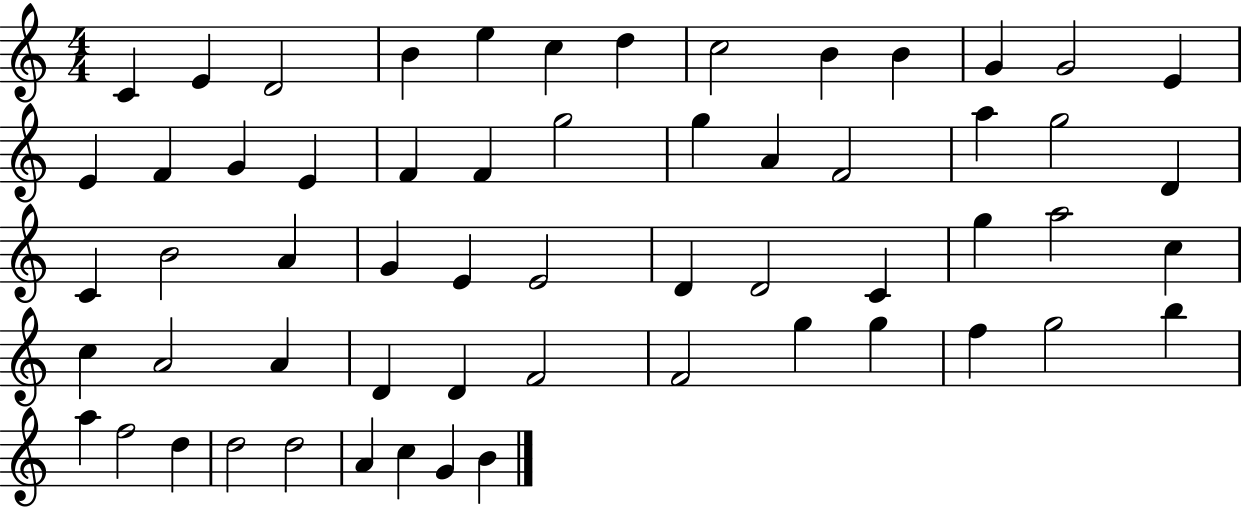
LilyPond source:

{
  \clef treble
  \numericTimeSignature
  \time 4/4
  \key c \major
  c'4 e'4 d'2 | b'4 e''4 c''4 d''4 | c''2 b'4 b'4 | g'4 g'2 e'4 | \break e'4 f'4 g'4 e'4 | f'4 f'4 g''2 | g''4 a'4 f'2 | a''4 g''2 d'4 | \break c'4 b'2 a'4 | g'4 e'4 e'2 | d'4 d'2 c'4 | g''4 a''2 c''4 | \break c''4 a'2 a'4 | d'4 d'4 f'2 | f'2 g''4 g''4 | f''4 g''2 b''4 | \break a''4 f''2 d''4 | d''2 d''2 | a'4 c''4 g'4 b'4 | \bar "|."
}